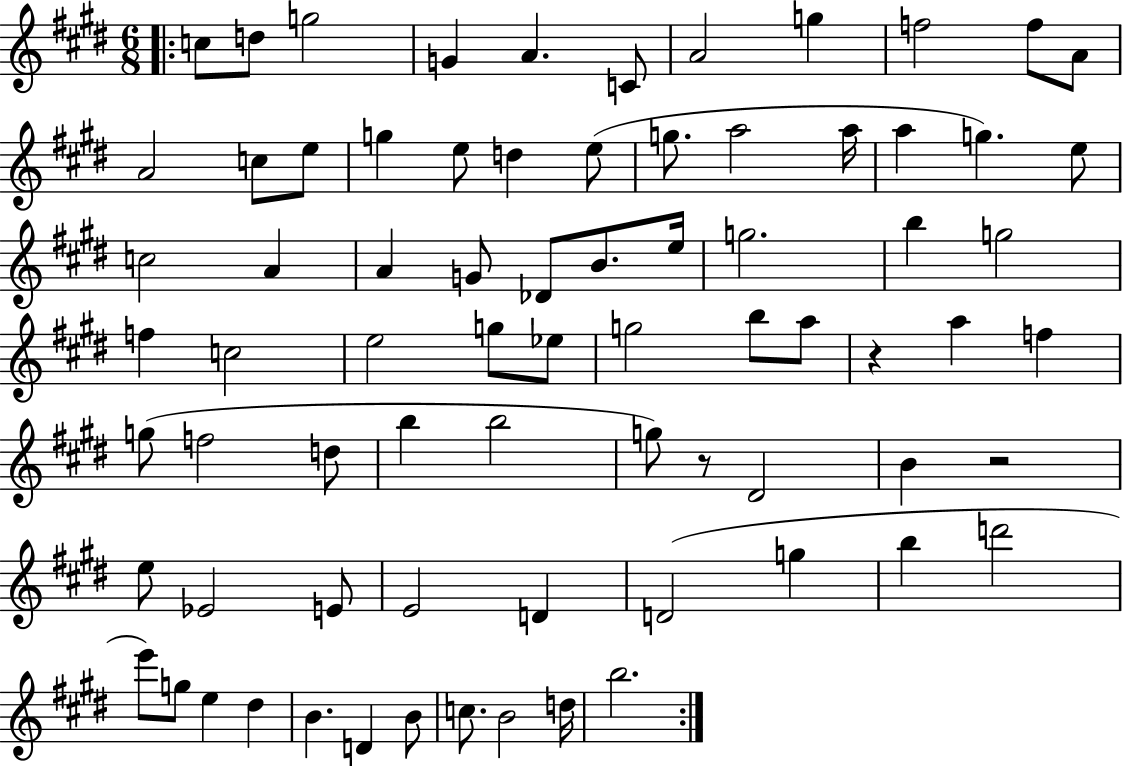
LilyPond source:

{
  \clef treble
  \numericTimeSignature
  \time 6/8
  \key e \major
  \repeat volta 2 { \bar ".|:" c''8 d''8 g''2 | g'4 a'4. c'8 | a'2 g''4 | f''2 f''8 a'8 | \break a'2 c''8 e''8 | g''4 e''8 d''4 e''8( | g''8. a''2 a''16 | a''4 g''4.) e''8 | \break c''2 a'4 | a'4 g'8 des'8 b'8. e''16 | g''2. | b''4 g''2 | \break f''4 c''2 | e''2 g''8 ees''8 | g''2 b''8 a''8 | r4 a''4 f''4 | \break g''8( f''2 d''8 | b''4 b''2 | g''8) r8 dis'2 | b'4 r2 | \break e''8 ees'2 e'8 | e'2 d'4 | d'2( g''4 | b''4 d'''2 | \break e'''8) g''8 e''4 dis''4 | b'4. d'4 b'8 | c''8. b'2 d''16 | b''2. | \break }
}